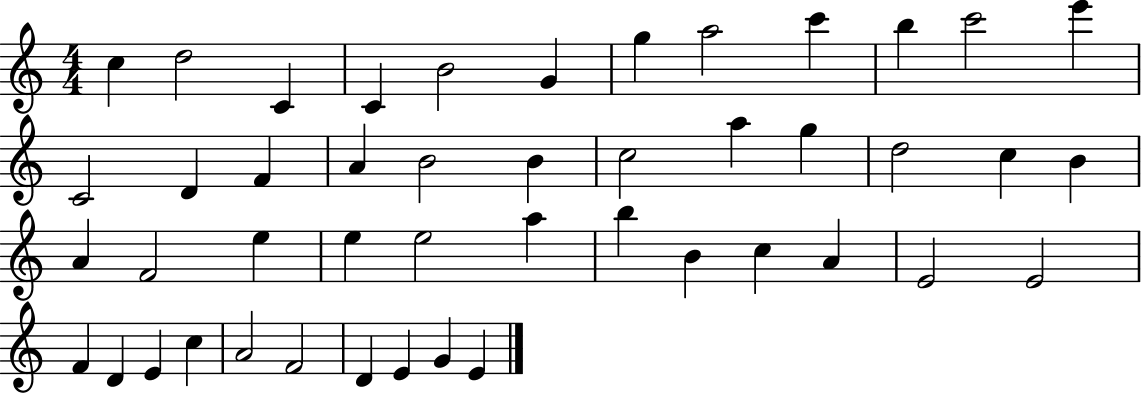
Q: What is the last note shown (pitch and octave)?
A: E4